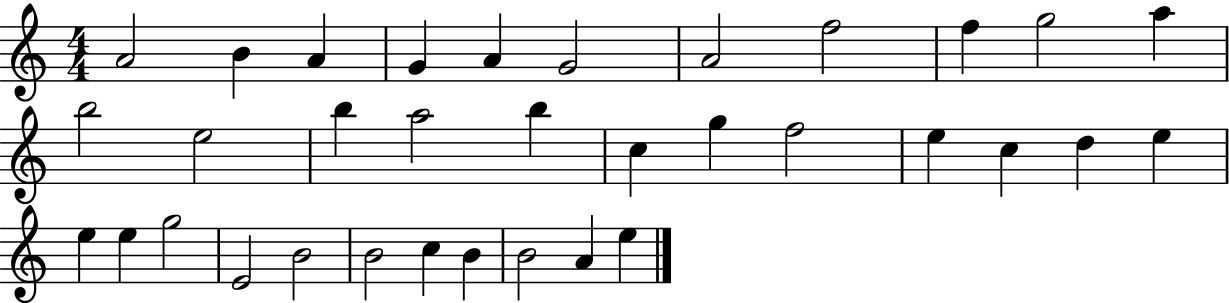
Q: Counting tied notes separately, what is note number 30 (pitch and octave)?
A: C5